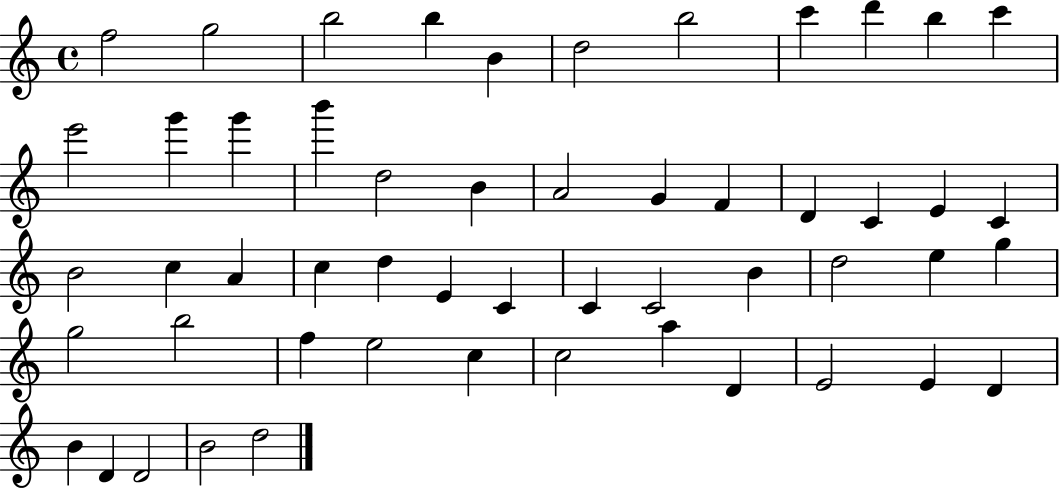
{
  \clef treble
  \time 4/4
  \defaultTimeSignature
  \key c \major
  f''2 g''2 | b''2 b''4 b'4 | d''2 b''2 | c'''4 d'''4 b''4 c'''4 | \break e'''2 g'''4 g'''4 | b'''4 d''2 b'4 | a'2 g'4 f'4 | d'4 c'4 e'4 c'4 | \break b'2 c''4 a'4 | c''4 d''4 e'4 c'4 | c'4 c'2 b'4 | d''2 e''4 g''4 | \break g''2 b''2 | f''4 e''2 c''4 | c''2 a''4 d'4 | e'2 e'4 d'4 | \break b'4 d'4 d'2 | b'2 d''2 | \bar "|."
}